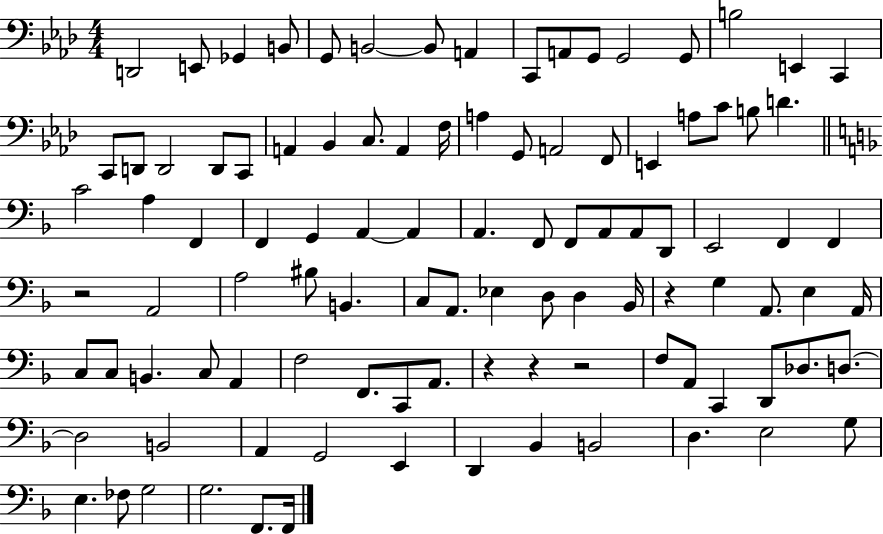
D2/h E2/e Gb2/q B2/e G2/e B2/h B2/e A2/q C2/e A2/e G2/e G2/h G2/e B3/h E2/q C2/q C2/e D2/e D2/h D2/e C2/e A2/q Bb2/q C3/e. A2/q F3/s A3/q G2/e A2/h F2/e E2/q A3/e C4/e B3/e D4/q. C4/h A3/q F2/q F2/q G2/q A2/q A2/q A2/q. F2/e F2/e A2/e A2/e D2/e E2/h F2/q F2/q R/h A2/h A3/h B#3/e B2/q. C3/e A2/e. Eb3/q D3/e D3/q Bb2/s R/q G3/q A2/e. E3/q A2/s C3/e C3/e B2/q. C3/e A2/q F3/h F2/e. C2/e A2/e. R/q R/q R/h F3/e A2/e C2/q D2/e Db3/e. D3/e. D3/h B2/h A2/q G2/h E2/q D2/q Bb2/q B2/h D3/q. E3/h G3/e E3/q. Fb3/e G3/h G3/h. F2/e. F2/s